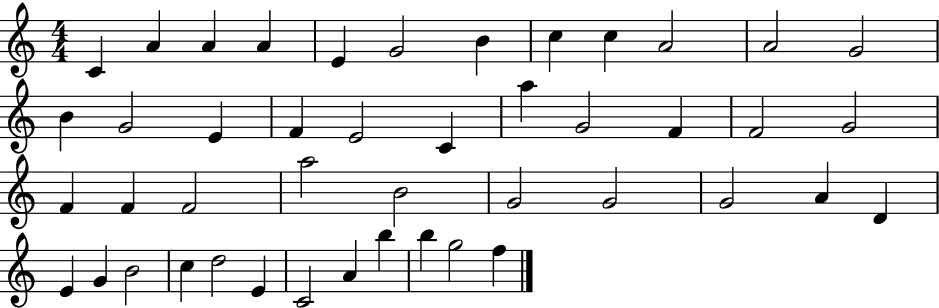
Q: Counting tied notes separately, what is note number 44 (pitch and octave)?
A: G5